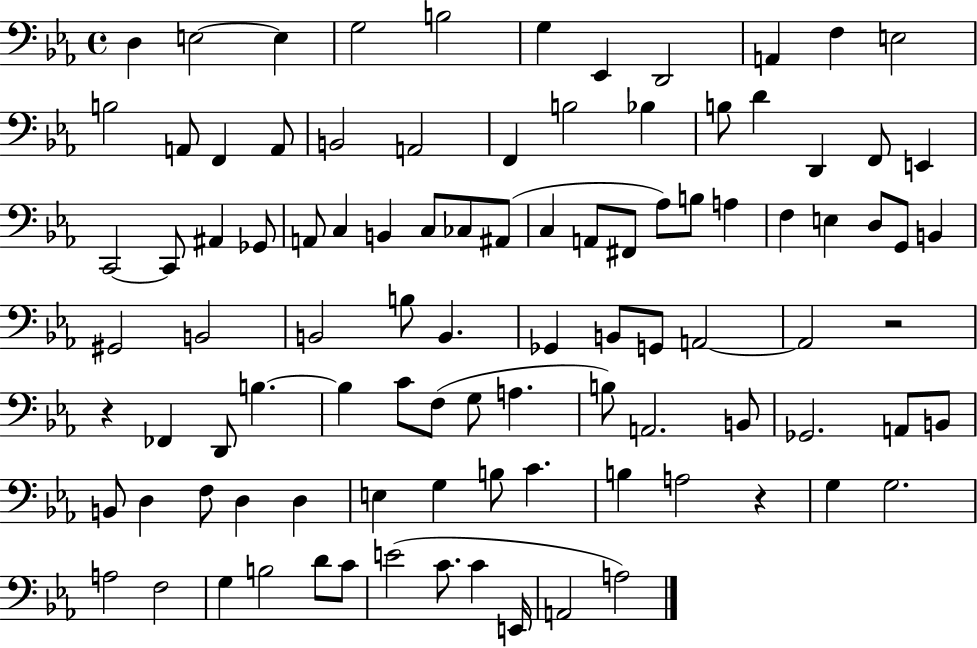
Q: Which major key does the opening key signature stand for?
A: Eb major